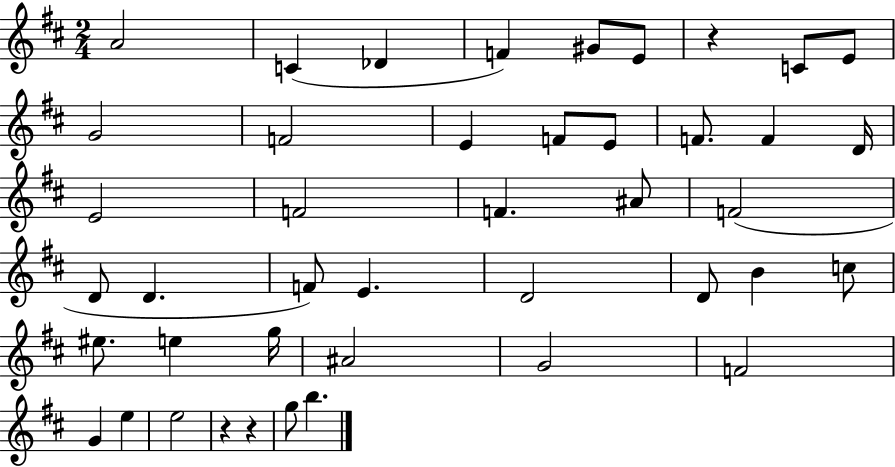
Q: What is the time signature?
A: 2/4